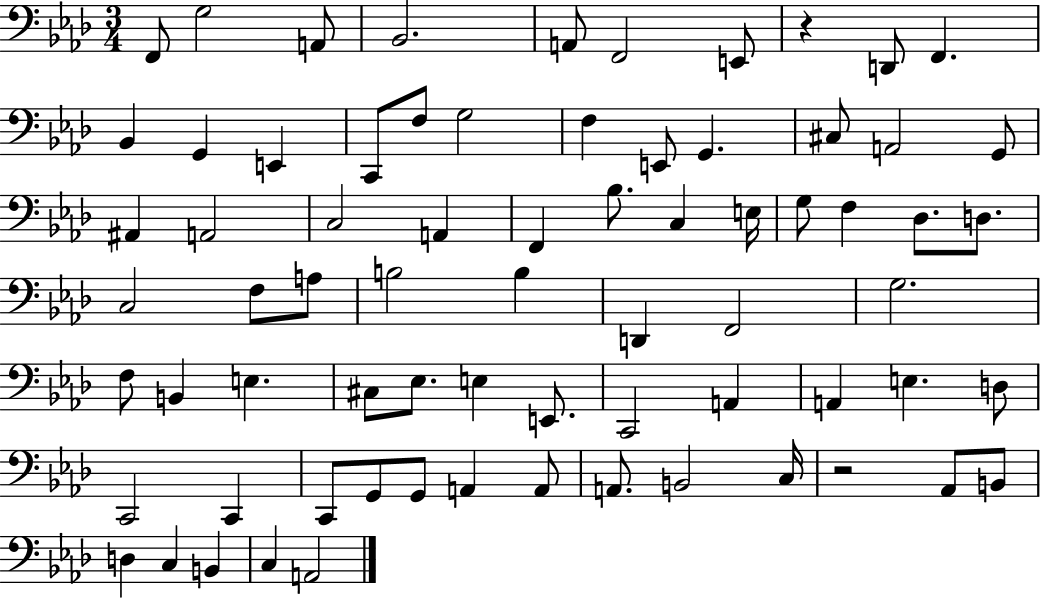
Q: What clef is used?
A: bass